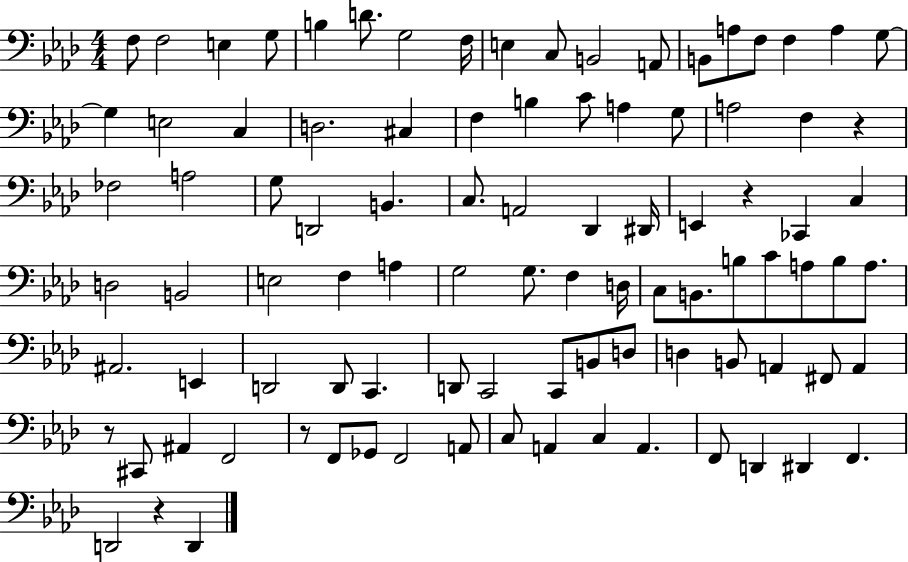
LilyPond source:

{
  \clef bass
  \numericTimeSignature
  \time 4/4
  \key aes \major
  f8 f2 e4 g8 | b4 d'8. g2 f16 | e4 c8 b,2 a,8 | b,8 a8 f8 f4 a4 g8~ | \break g4 e2 c4 | d2. cis4 | f4 b4 c'8 a4 g8 | a2 f4 r4 | \break fes2 a2 | g8 d,2 b,4. | c8. a,2 des,4 dis,16 | e,4 r4 ces,4 c4 | \break d2 b,2 | e2 f4 a4 | g2 g8. f4 d16 | c8 b,8. b8 c'8 a8 b8 a8. | \break ais,2. e,4 | d,2 d,8 c,4. | d,8 c,2 c,8 b,8 d8 | d4 b,8 a,4 fis,8 a,4 | \break r8 cis,8 ais,4 f,2 | r8 f,8 ges,8 f,2 a,8 | c8 a,4 c4 a,4. | f,8 d,4 dis,4 f,4. | \break d,2 r4 d,4 | \bar "|."
}